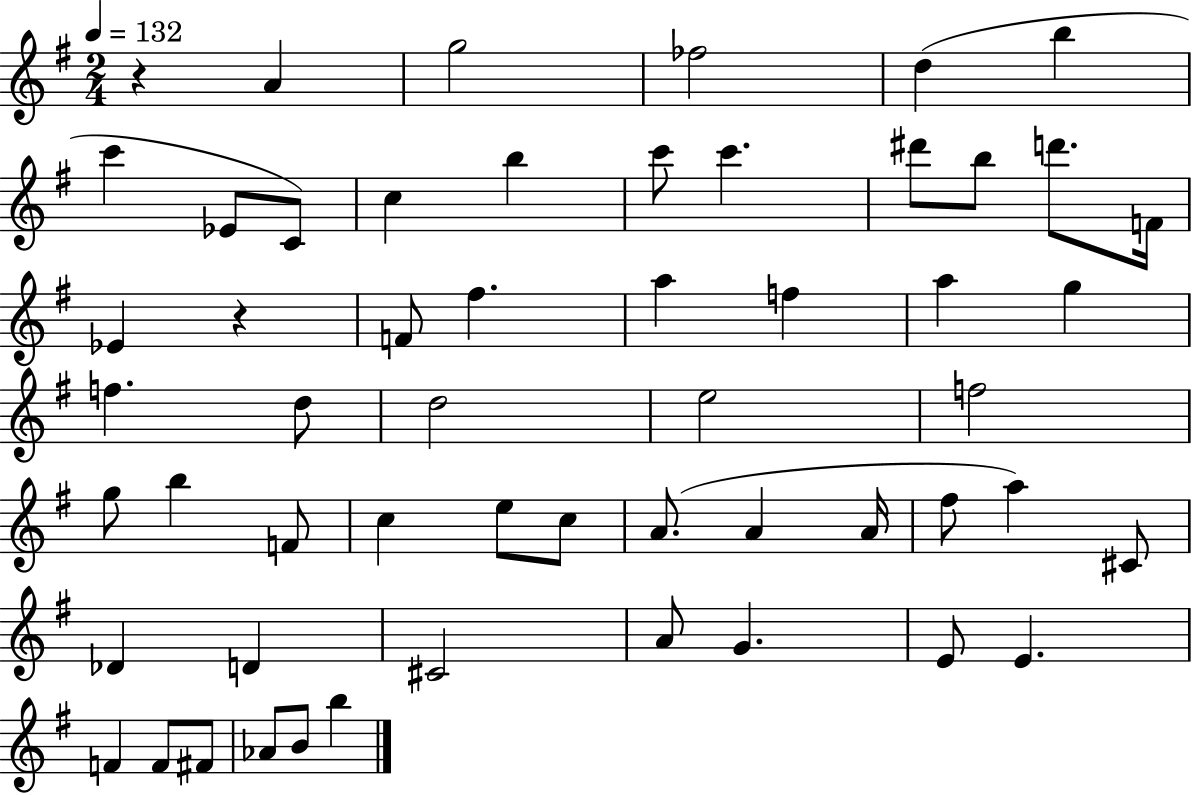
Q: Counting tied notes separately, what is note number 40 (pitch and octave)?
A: C#4